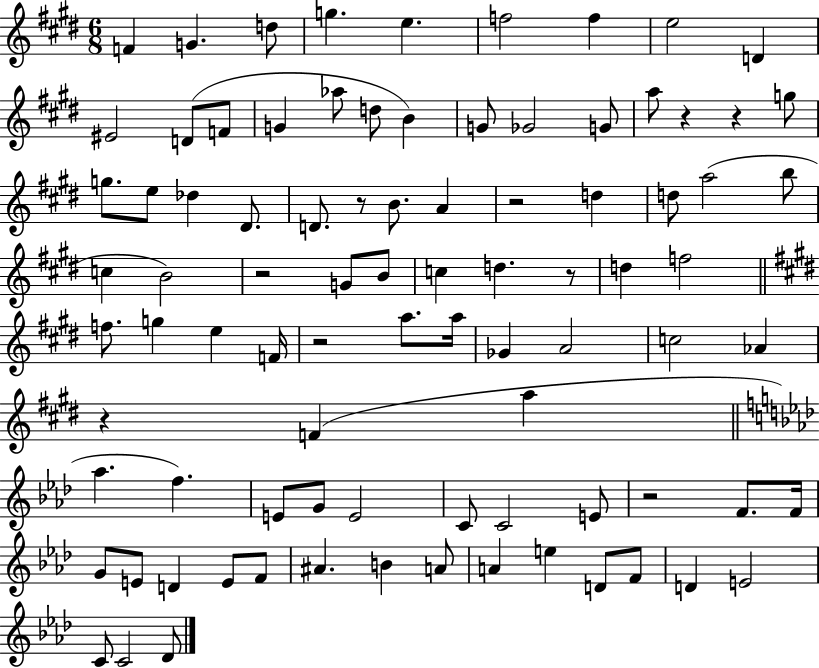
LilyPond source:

{
  \clef treble
  \numericTimeSignature
  \time 6/8
  \key e \major
  f'4 g'4. d''8 | g''4. e''4. | f''2 f''4 | e''2 d'4 | \break eis'2 d'8( f'8 | g'4 aes''8 d''8 b'4) | g'8 ges'2 g'8 | a''8 r4 r4 g''8 | \break g''8. e''8 des''4 dis'8. | d'8. r8 b'8. a'4 | r2 d''4 | d''8 a''2( b''8 | \break c''4 b'2) | r2 g'8 b'8 | c''4 d''4. r8 | d''4 f''2 | \break \bar "||" \break \key e \major f''8. g''4 e''4 f'16 | r2 a''8. a''16 | ges'4 a'2 | c''2 aes'4 | \break r4 f'4( a''4 | \bar "||" \break \key aes \major aes''4. f''4.) | e'8 g'8 e'2 | c'8 c'2 e'8 | r2 f'8. f'16 | \break g'8 e'8 d'4 e'8 f'8 | ais'4. b'4 a'8 | a'4 e''4 d'8 f'8 | d'4 e'2 | \break c'8 c'2 des'8 | \bar "|."
}